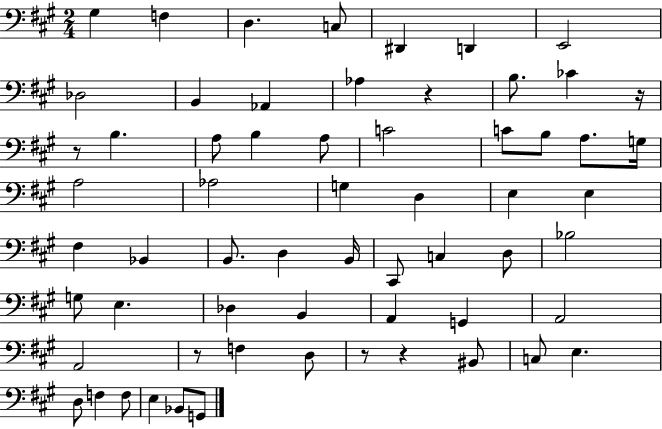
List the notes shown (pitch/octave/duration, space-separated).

G#3/q F3/q D3/q. C3/e D#2/q D2/q E2/h Db3/h B2/q Ab2/q Ab3/q R/q B3/e. Cb4/q R/s R/e B3/q. A3/e B3/q A3/e C4/h C4/e B3/e A3/e. G3/s A3/h Ab3/h G3/q D3/q E3/q E3/q F#3/q Bb2/q B2/e. D3/q B2/s C#2/e C3/q D3/e Bb3/h G3/e E3/q. Db3/q B2/q A2/q G2/q A2/h A2/h R/e F3/q D3/e R/e R/q B#2/e C3/e E3/q. D3/e F3/q F3/e E3/q Bb2/e G2/e